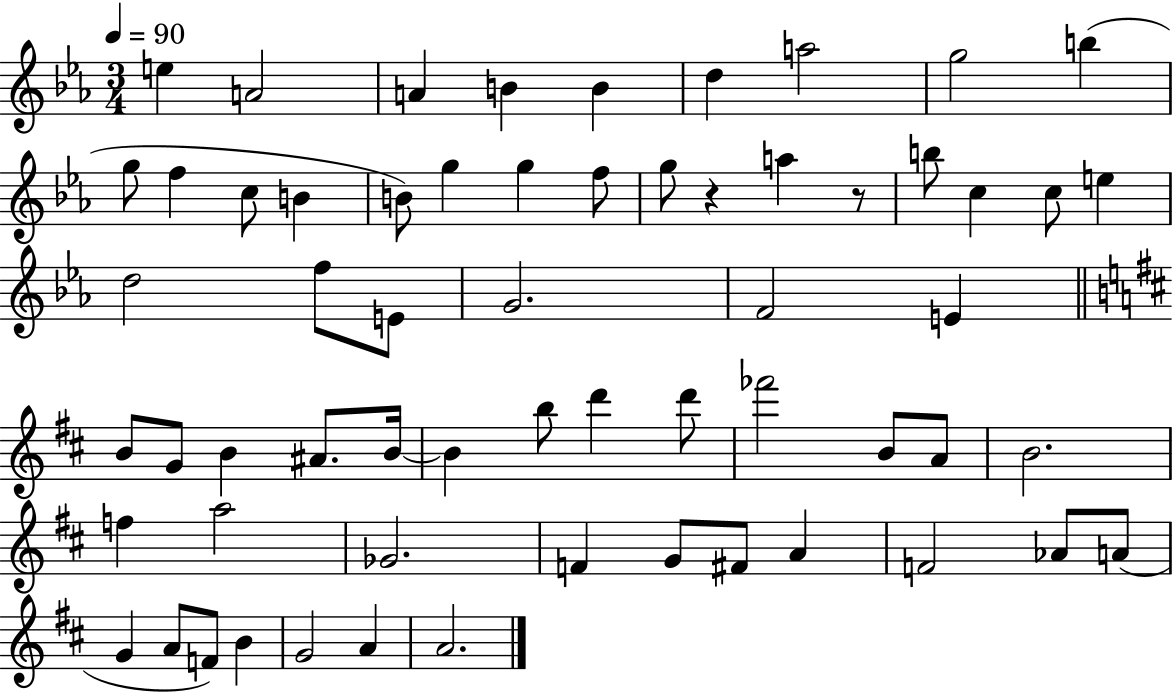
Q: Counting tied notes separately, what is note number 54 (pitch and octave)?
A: A4